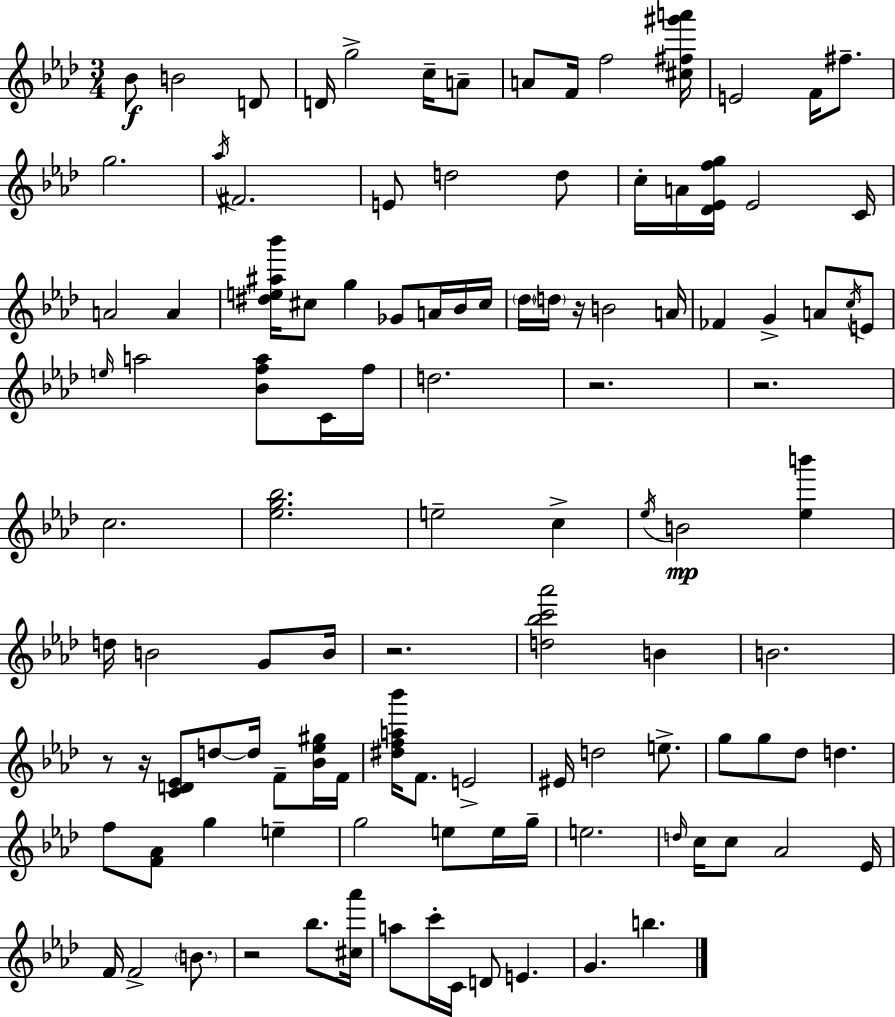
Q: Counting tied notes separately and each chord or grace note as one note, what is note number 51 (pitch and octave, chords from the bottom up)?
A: [Eb5,G5,Bb5]